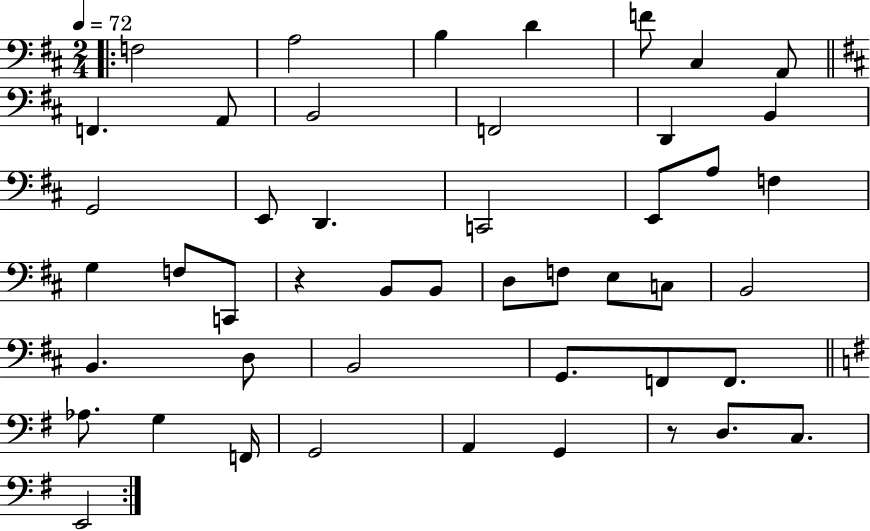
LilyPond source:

{
  \clef bass
  \numericTimeSignature
  \time 2/4
  \key d \major
  \tempo 4 = 72
  \repeat volta 2 { \bar ".|:" f2 | a2 | b4 d'4 | f'8 cis4 a,8 | \break \bar "||" \break \key d \major f,4. a,8 | b,2 | f,2 | d,4 b,4 | \break g,2 | e,8 d,4. | c,2 | e,8 a8 f4 | \break g4 f8 c,8 | r4 b,8 b,8 | d8 f8 e8 c8 | b,2 | \break b,4. d8 | b,2 | g,8. f,8 f,8. | \bar "||" \break \key g \major aes8. g4 f,16 | g,2 | a,4 g,4 | r8 d8. c8. | \break e,2 | }
}